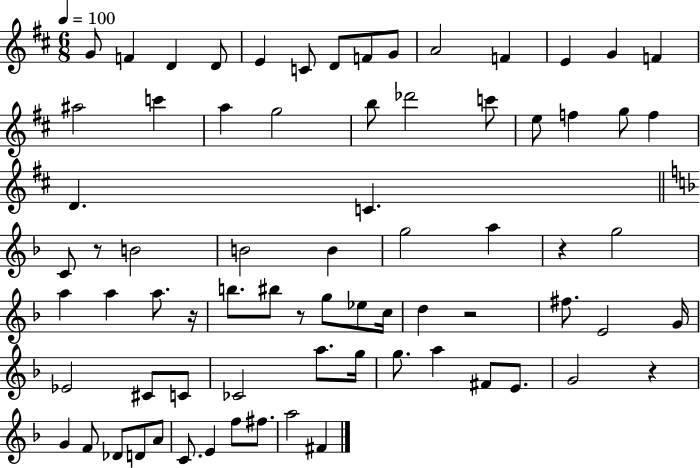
{
  \clef treble
  \numericTimeSignature
  \time 6/8
  \key d \major
  \tempo 4 = 100
  g'8 f'4 d'4 d'8 | e'4 c'8 d'8 f'8 g'8 | a'2 f'4 | e'4 g'4 f'4 | \break ais''2 c'''4 | a''4 g''2 | b''8 des'''2 c'''8 | e''8 f''4 g''8 f''4 | \break d'4. c'4. | \bar "||" \break \key d \minor c'8 r8 b'2 | b'2 b'4 | g''2 a''4 | r4 g''2 | \break a''4 a''4 a''8. r16 | b''8. bis''8 r8 g''8 ees''8 c''16 | d''4 r2 | fis''8. e'2 g'16 | \break ees'2 cis'8 c'8 | ces'2 a''8. g''16 | g''8. a''4 fis'8 e'8. | g'2 r4 | \break g'4 f'8 des'8 d'8 a'8 | c'8. e'4 f''8 fis''8. | a''2 fis'4 | \bar "|."
}